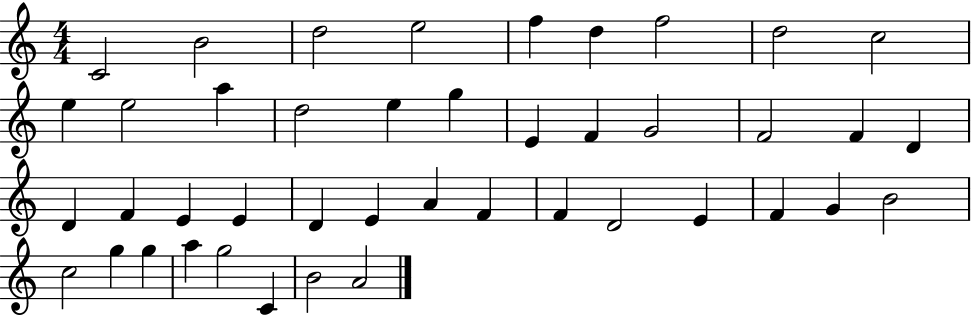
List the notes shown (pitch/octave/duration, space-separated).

C4/h B4/h D5/h E5/h F5/q D5/q F5/h D5/h C5/h E5/q E5/h A5/q D5/h E5/q G5/q E4/q F4/q G4/h F4/h F4/q D4/q D4/q F4/q E4/q E4/q D4/q E4/q A4/q F4/q F4/q D4/h E4/q F4/q G4/q B4/h C5/h G5/q G5/q A5/q G5/h C4/q B4/h A4/h